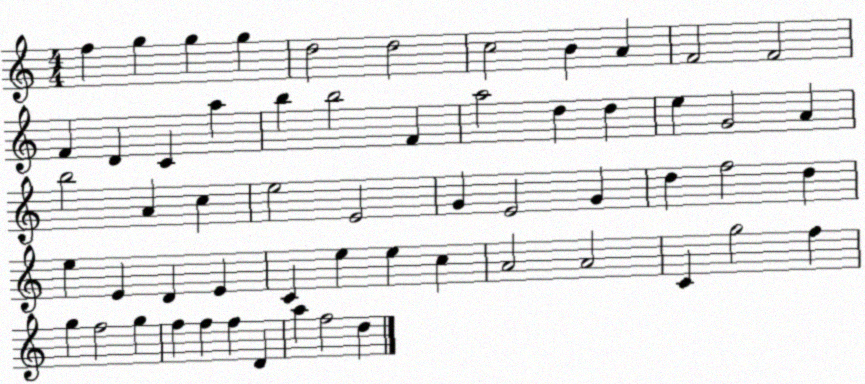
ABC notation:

X:1
T:
M:4/4
L:1/8
K:C
f2 g2 g2 g2 | d4 d4 | c4 B2 A2 | F4 F4 |
F2 D2 C2 a2 | b2 b4 F2 | a4 d2 d2 | e2 G4 A2 |
b4 A2 c2 | e4 E4 | G2 E4 G2 | d2 f4 d2 |
e2 E2 D2 E2 | C2 e2 e2 c2 | A4 A4 | C2 g4 f2 |
g2 f4 g2 | f2 f2 f2 D2 | a2 f4 d2 |]